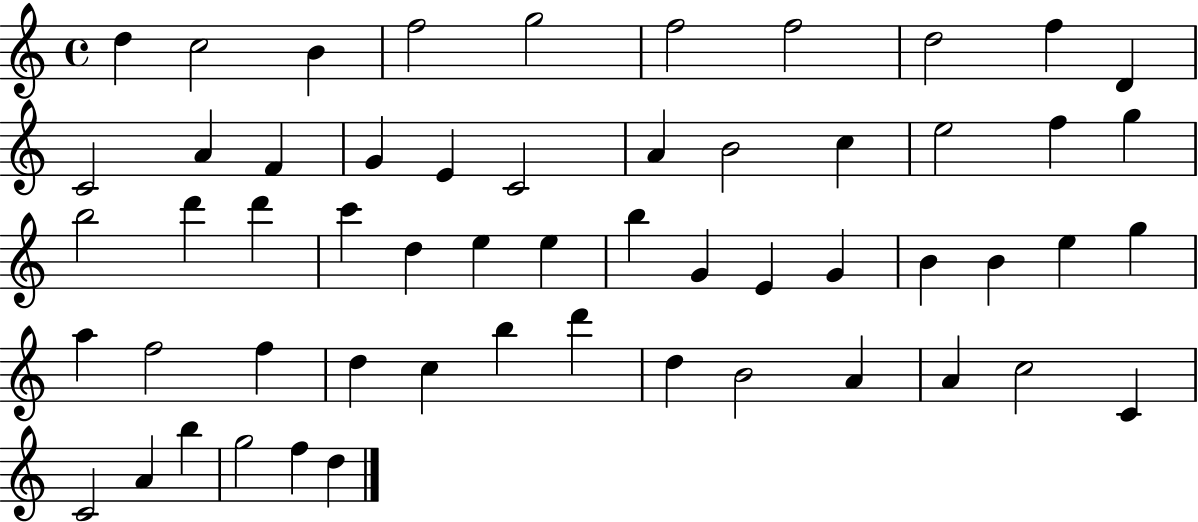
X:1
T:
M:C
L:1/8
K:C
d2 c4 B2 | f4 g4 | f4 f4 | d4 f2 D2 |
C4 A2 F2 | G2 E2 C4 | A2 B4 c2 | e4 f2 g2 |
b4 d'2 d'2 | c'2 d2 e2 e2 | b2 G2 E2 G2 | B2 B2 e2 g2 |
a2 f4 f2 | d2 c2 b2 d'2 | d2 B4 A2 | A2 c4 C2 |
C4 A2 b2 | g4 f2 d2 |]